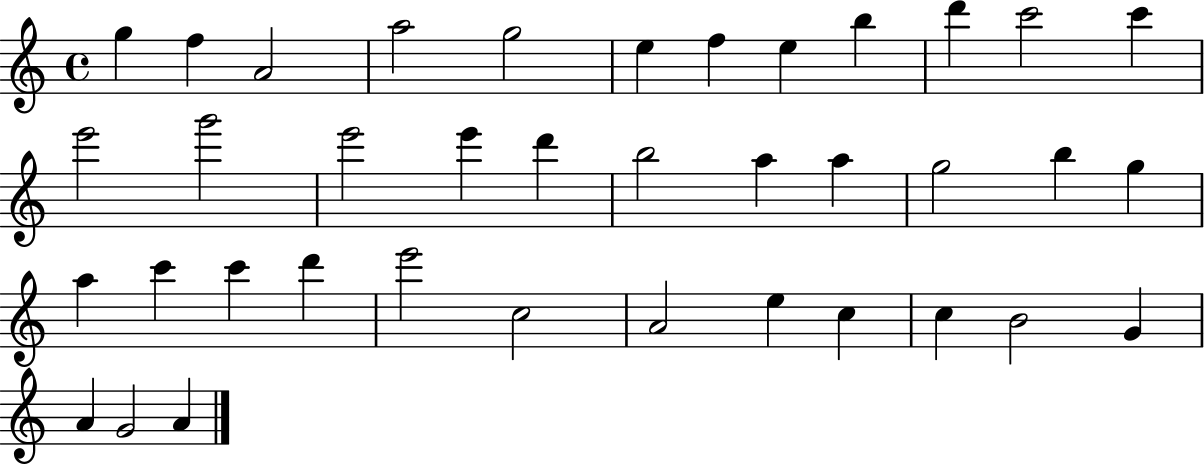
X:1
T:
M:C
L:1/8
K:C
g2 f2 A4 | a4 g4 | e2 f2 e2 b2 | d'2 c'4 c'2 |
e'4 g'4 | e'4 e'2 d'2 | b4 a2 a2 | g4 b2 g2 |
a2 c'2 c'2 d'2 | e'4 c4 | A4 e2 c2 | c2 B4 G2 |
A2 G4 A2 |]